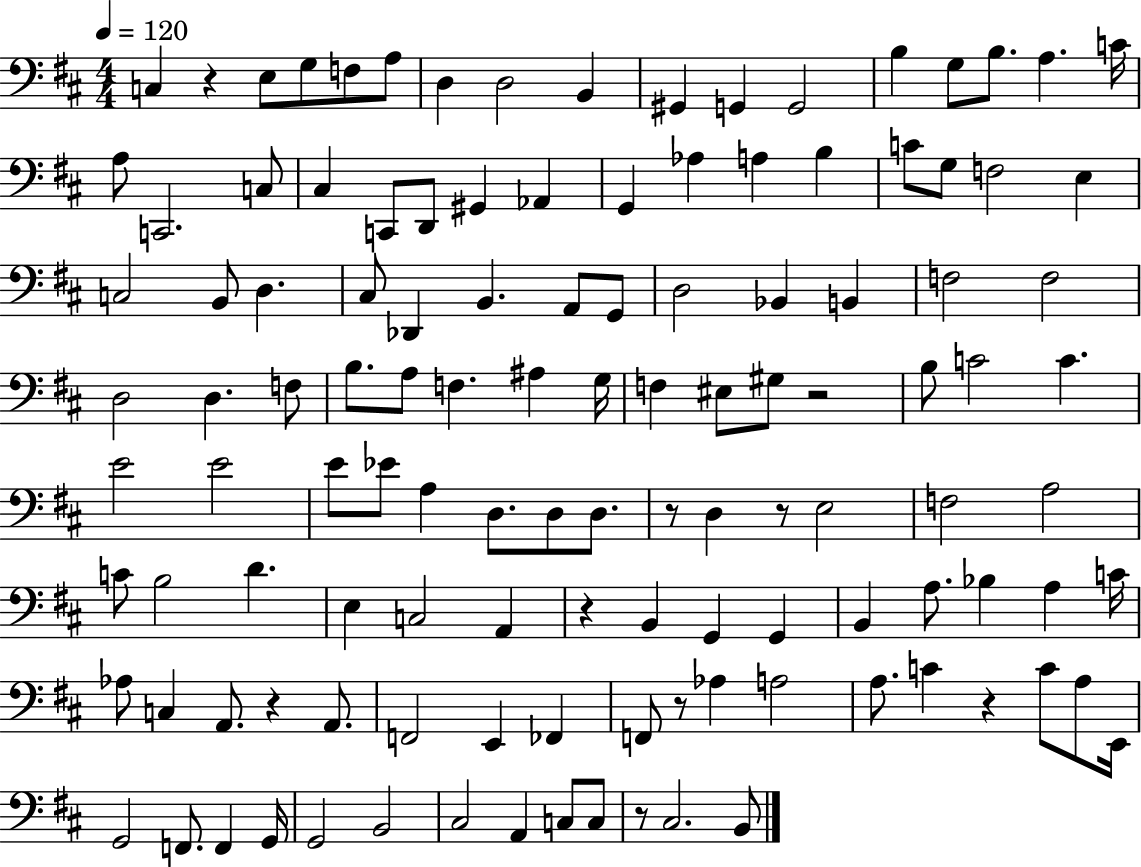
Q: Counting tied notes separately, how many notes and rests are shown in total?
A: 121